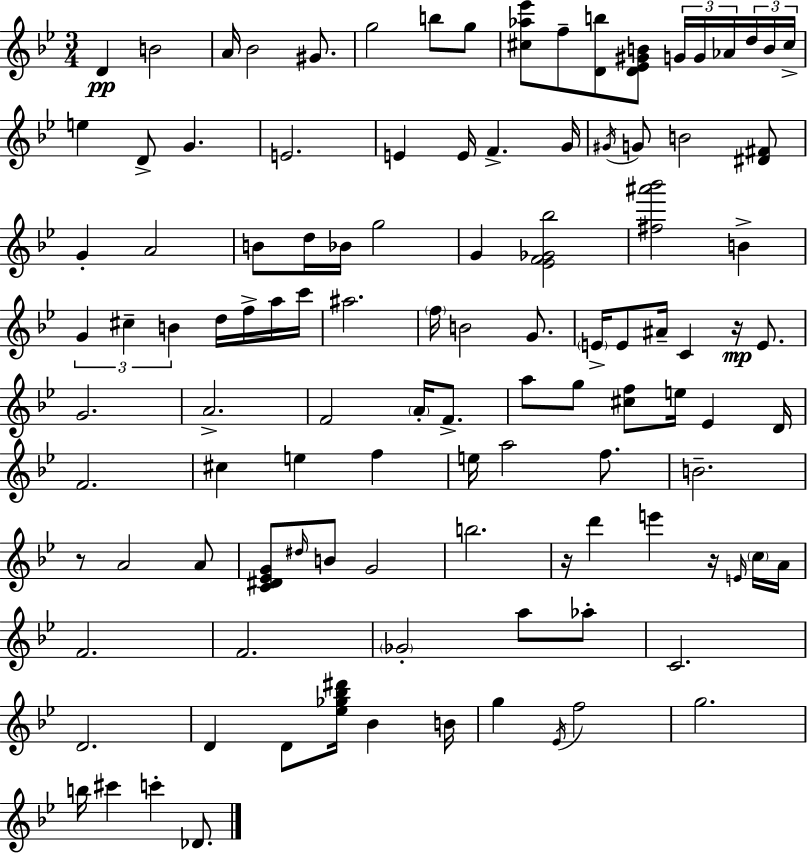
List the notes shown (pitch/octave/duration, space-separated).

D4/q B4/h A4/s Bb4/h G#4/e. G5/h B5/e G5/e [C#5,Ab5,Eb6]/e F5/e [D4,B5]/e [D4,Eb4,G#4,B4]/e 3(G4/s G4/s Ab4/s) 3(D5/s B4/s C#5/s) E5/q D4/e G4/q. E4/h. E4/q E4/s F4/q. G4/s {G#4/s} G4/e B4/h [D#4,F#4]/e G4/q A4/h B4/e D5/s Bb4/s G5/h G4/q [Eb4,F4,Gb4,Bb5]/h [F#5,A#6,Bb6]/h B4/q 3(G4/q C#5/q B4/q) D5/s F5/s A5/s C6/s A#5/h. F5/s B4/h G4/e. E4/s E4/e A#4/s C4/q R/s E4/e. G4/h. A4/h. F4/h A4/s F4/e. A5/e G5/e [C#5,F5]/e E5/s Eb4/q D4/s F4/h. C#5/q E5/q F5/q E5/s A5/h F5/e. B4/h. R/e A4/h A4/e [C4,D#4,Eb4,G4]/e {D#5/s} B4/e G4/h B5/h. R/s D6/q E6/q R/s {E4/s} C5/s A4/s F4/h. F4/h. Gb4/h A5/e Ab5/e C4/h. D4/h. D4/q D4/e [Eb5,Gb5,Bb5,D#6]/s Bb4/q B4/s G5/q {Eb4/s} F5/h G5/h. B5/s C#6/q C6/q Db4/e.